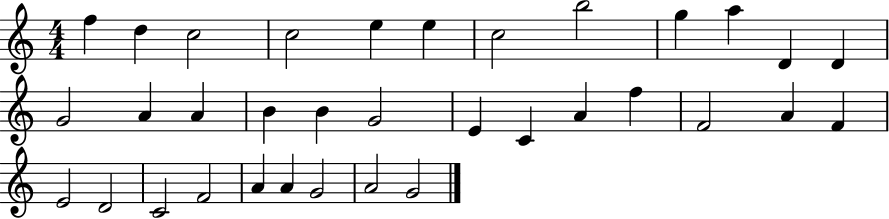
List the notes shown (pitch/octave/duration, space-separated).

F5/q D5/q C5/h C5/h E5/q E5/q C5/h B5/h G5/q A5/q D4/q D4/q G4/h A4/q A4/q B4/q B4/q G4/h E4/q C4/q A4/q F5/q F4/h A4/q F4/q E4/h D4/h C4/h F4/h A4/q A4/q G4/h A4/h G4/h